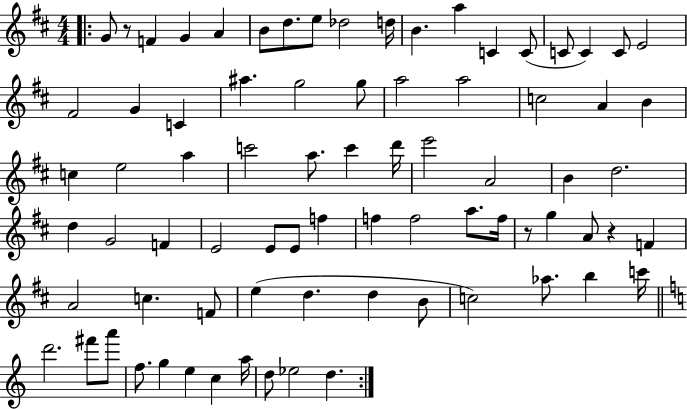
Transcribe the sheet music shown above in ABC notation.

X:1
T:
M:4/4
L:1/8
K:D
|: G z =F2 G2 A2 | B d3/2 e _d4 =d/2 | B3 a2 =C2 (=C | =C =C2) =C E4 |
F4 G2 =C2 | ^a3 g4 g | a4 a4 | =c4 A2 B2 |
=c2 e4 a2 | =c'4 a3/2 =c'2 d'/2 | e'4 A4 | B2 d6 |
d2 G4 =F2 | E4 E E =f2 | =f2 =f4 a3/2 =f/2 | z g2 A z2 =F2 |
A4 =c3 =F | (e2 d3 d2 B | =c4) _a3/2 b2 =c'/2 ||
K:Am
d'6 ^f' a' | f3/2 g2 e2 c2 a/2 | d _e4 d3 :|